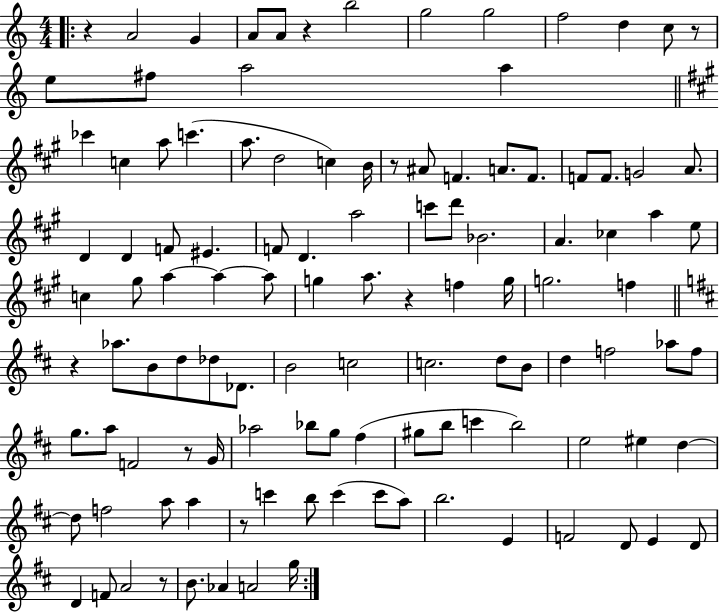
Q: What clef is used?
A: treble